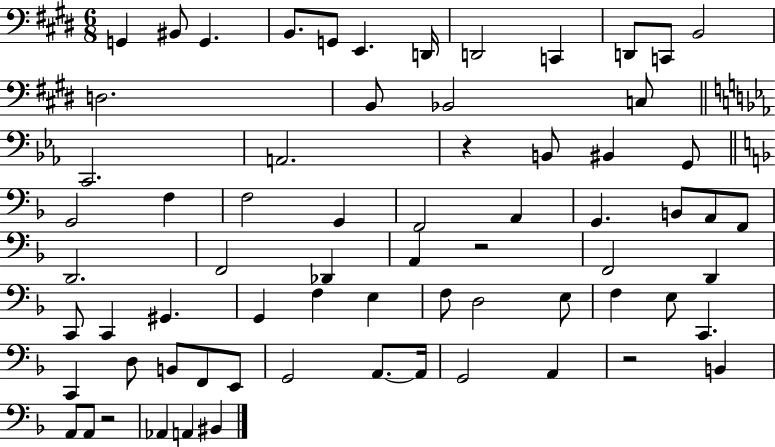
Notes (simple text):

G2/q B#2/e G2/q. B2/e. G2/e E2/q. D2/s D2/h C2/q D2/e C2/e B2/h D3/h. B2/e Bb2/h C3/e C2/h. A2/h. R/q B2/e B#2/q G2/e G2/h F3/q F3/h G2/q F2/h A2/q G2/q. B2/e A2/e F2/e D2/h. F2/h Db2/q A2/q R/h F2/h D2/q C2/e C2/q G#2/q. G2/q F3/q E3/q F3/e D3/h E3/e F3/q E3/e C2/q. C2/q D3/e B2/e F2/e E2/e G2/h A2/e. A2/s G2/h A2/q R/h B2/q A2/e A2/e R/h Ab2/q A2/q B#2/q